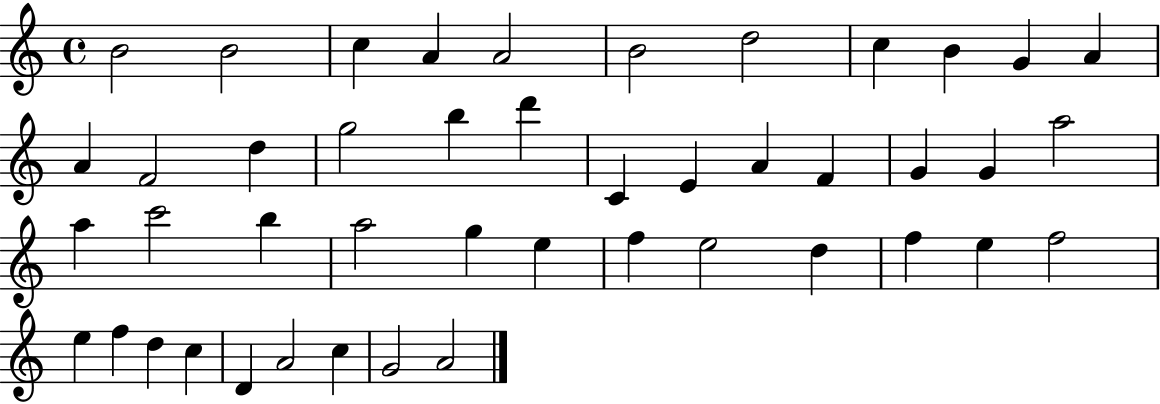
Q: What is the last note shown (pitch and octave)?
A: A4